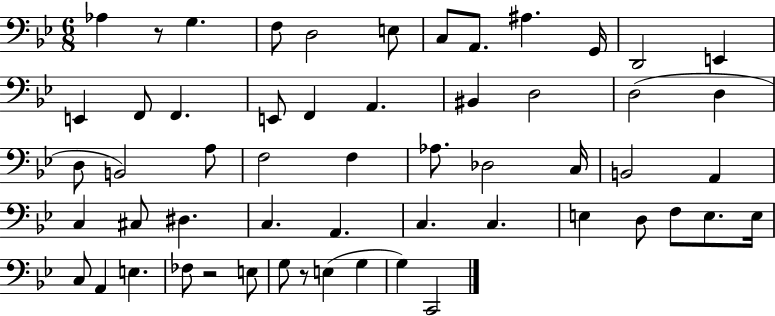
{
  \clef bass
  \numericTimeSignature
  \time 6/8
  \key bes \major
  aes4 r8 g4. | f8 d2 e8 | c8 a,8. ais4. g,16 | d,2 e,4 | \break e,4 f,8 f,4. | e,8 f,4 a,4. | bis,4 d2 | d2( d4 | \break d8 b,2) a8 | f2 f4 | aes8. des2 c16 | b,2 a,4 | \break c4 cis8 dis4. | c4. a,4. | c4. c4. | e4 d8 f8 e8. e16 | \break c8 a,4 e4. | fes8 r2 e8 | g8 r8 e4( g4 | g4) c,2 | \break \bar "|."
}